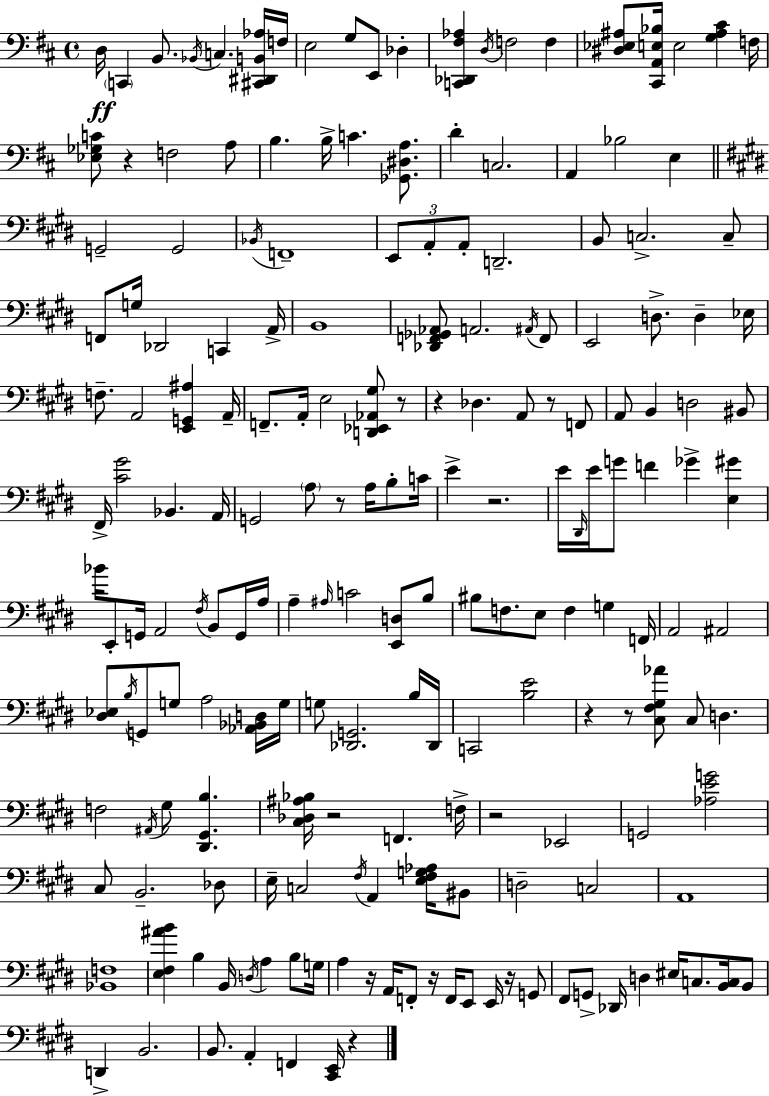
D3/s C2/q B2/e. {Bb2/s} C3/q. [C#2,D#2,B2,Ab3]/s F3/s E3/h G3/e E2/e Db3/q [C2,Db2,F#3,Ab3]/q {D3/s} F3/h F3/q [D#3,Eb3,A#3]/e [C#2,A2,E3,Bb3]/s E3/h [G3,A#3,C#4]/q F3/s [Eb3,Gb3,C4]/e R/q F3/h A3/e B3/q. B3/s C4/q. [Gb2,D#3,A3]/e. D4/q C3/h. A2/q Bb3/h E3/q G2/h G2/h {Bb2/s} F2/w 3(E2/e A2/e A2/e) D2/h. B2/e C3/h. C3/e F2/e G3/s Db2/h C2/q A2/s B2/w [Db2,F2,Gb2,Ab2]/e A2/h. {A#2/s} F2/e E2/h D3/e. D3/q Eb3/s F3/e. A2/h [E2,G2,A#3]/q A2/s F2/e. A2/s E3/h [D2,Eb2,Ab2,G#3]/e R/e R/q Db3/q. A2/e R/e F2/e A2/e B2/q D3/h B#2/e F#2/s [C#4,G#4]/h Bb2/q. A2/s G2/h A3/e R/e A3/s B3/e C4/s E4/q R/h. E4/s {D#2/s} E4/s G4/e F4/q Gb4/q [E3,G#4]/q Bb4/s E2/e G2/s A2/h {F#3/s} B2/e G2/s A3/s A3/q {A#3/s} C4/h [E2,D3]/e B3/e B#3/e F3/e. E3/e F3/q G3/q F2/s A2/h A#2/h [D#3,Eb3]/e {B3/s} G2/e G3/e A3/h [Ab2,Bb2,D3]/s G3/s G3/e [Db2,G2]/h. B3/s Db2/s C2/h [B3,E4]/h R/q R/e [C#3,F#3,G#3,Ab4]/e C#3/e D3/q. F3/h {A#2/s} G#3/e [D#2,G#2,B3]/q. [C#3,Db3,A#3,Bb3]/s R/h F2/q. F3/s R/h Eb2/h G2/h [Ab3,E4,G4]/h C#3/e B2/h. Db3/e E3/s C3/h {F#3/s} A2/q [E3,F#3,G3,Ab3]/s B#2/e D3/h C3/h A2/w [Bb2,F3]/w [E3,F#3,A#4,B4]/q B3/q B2/s {D3/s} A3/q B3/e G3/s A3/q R/s A2/s F2/e R/s F2/s E2/e E2/s R/s G2/e F#2/e G2/e Db2/s D3/q E#3/s C3/e. [B2,C3]/s B2/e D2/q B2/h. B2/e. A2/q F2/q [C#2,E2]/s R/q